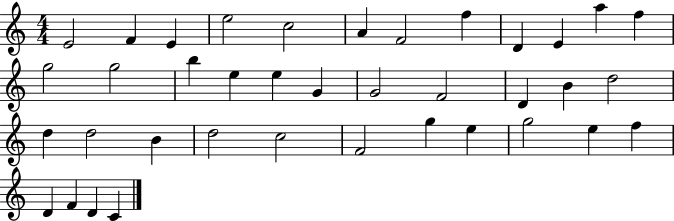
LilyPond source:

{
  \clef treble
  \numericTimeSignature
  \time 4/4
  \key c \major
  e'2 f'4 e'4 | e''2 c''2 | a'4 f'2 f''4 | d'4 e'4 a''4 f''4 | \break g''2 g''2 | b''4 e''4 e''4 g'4 | g'2 f'2 | d'4 b'4 d''2 | \break d''4 d''2 b'4 | d''2 c''2 | f'2 g''4 e''4 | g''2 e''4 f''4 | \break d'4 f'4 d'4 c'4 | \bar "|."
}